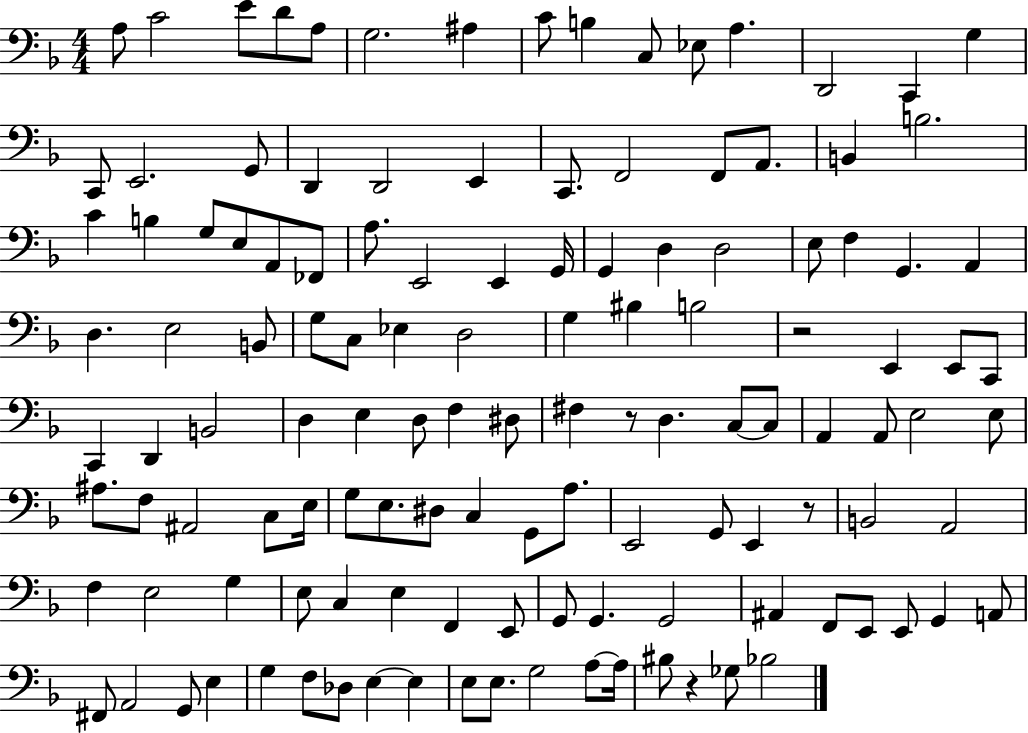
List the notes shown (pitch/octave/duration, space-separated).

A3/e C4/h E4/e D4/e A3/e G3/h. A#3/q C4/e B3/q C3/e Eb3/e A3/q. D2/h C2/q G3/q C2/e E2/h. G2/e D2/q D2/h E2/q C2/e. F2/h F2/e A2/e. B2/q B3/h. C4/q B3/q G3/e E3/e A2/e Fb2/e A3/e. E2/h E2/q G2/s G2/q D3/q D3/h E3/e F3/q G2/q. A2/q D3/q. E3/h B2/e G3/e C3/e Eb3/q D3/h G3/q B#3/q B3/h R/h E2/q E2/e C2/e C2/q D2/q B2/h D3/q E3/q D3/e F3/q D#3/e F#3/q R/e D3/q. C3/e C3/e A2/q A2/e E3/h E3/e A#3/e. F3/e A#2/h C3/e E3/s G3/e E3/e. D#3/e C3/q G2/e A3/e. E2/h G2/e E2/q R/e B2/h A2/h F3/q E3/h G3/q E3/e C3/q E3/q F2/q E2/e G2/e G2/q. G2/h A#2/q F2/e E2/e E2/e G2/q A2/e F#2/e A2/h G2/e E3/q G3/q F3/e Db3/e E3/q E3/q E3/e E3/e. G3/h A3/e A3/s B#3/e R/q Gb3/e Bb3/h